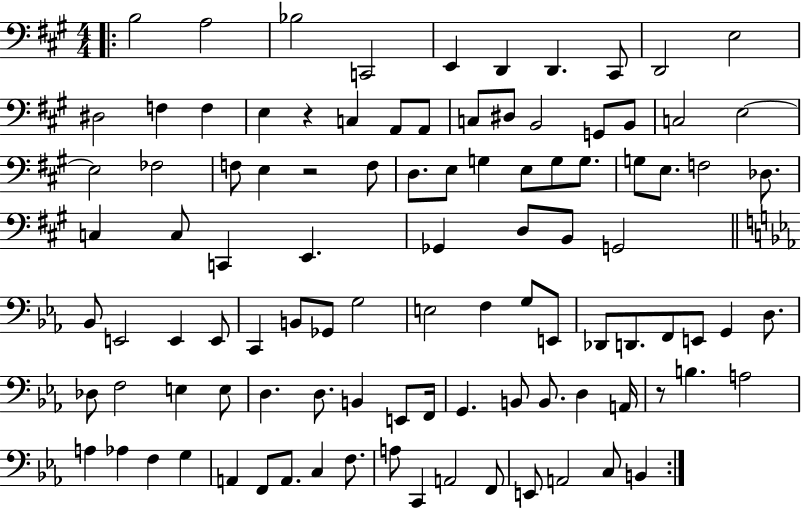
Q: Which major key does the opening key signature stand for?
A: A major